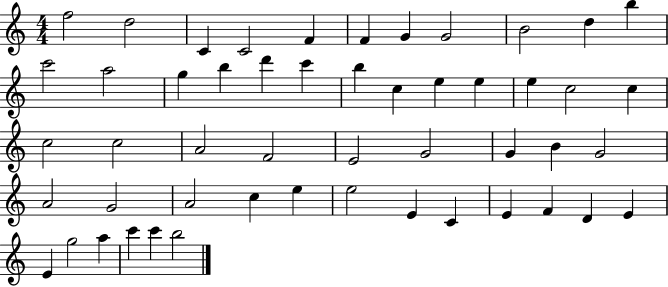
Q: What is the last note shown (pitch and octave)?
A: B5